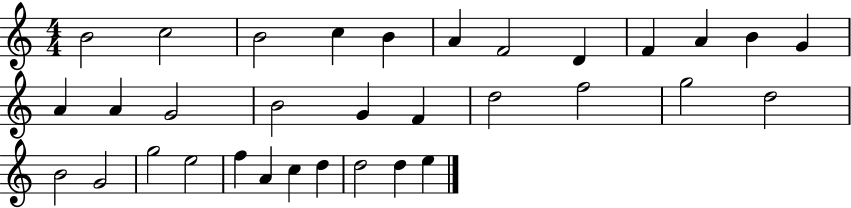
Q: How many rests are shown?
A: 0